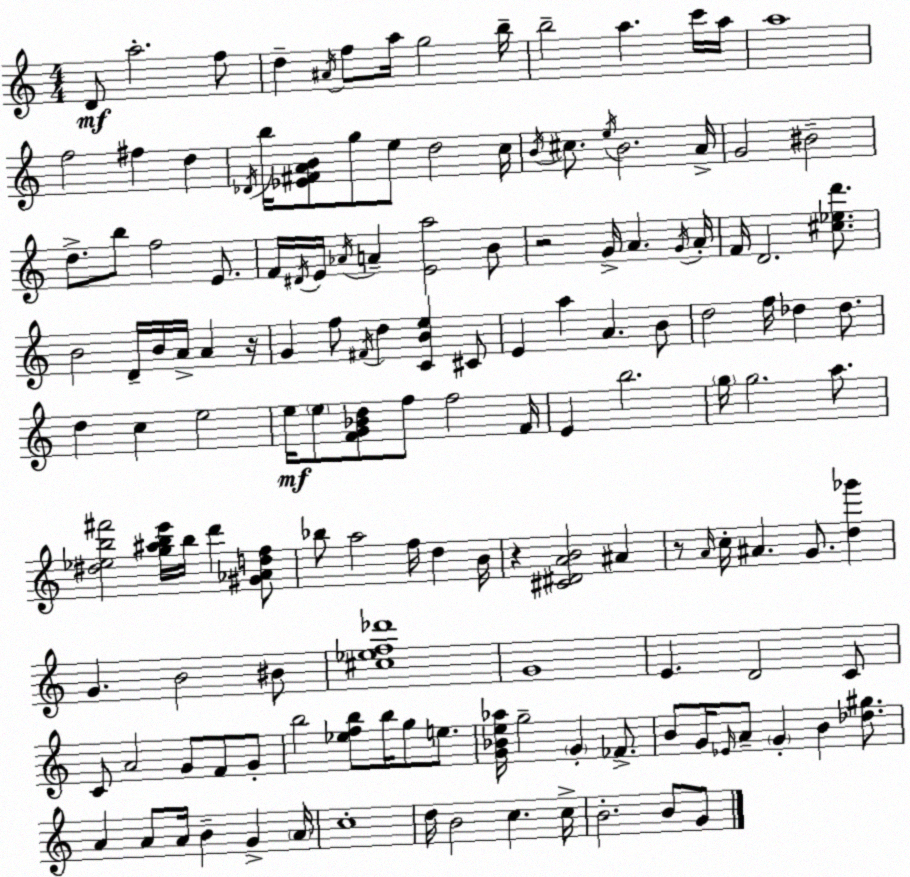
X:1
T:
M:4/4
L:1/8
K:C
!mf!D .a6 f | !tenuto!d2 {/^A/2} f =a/2 g4 !tenuto!b/2 | !tenuto!b4 a3 c'/2 a/2 | a8 |
f4 ^f2 d2 | {/_D/2} b/2 [_E^FAB] g =e =d4 c/2 | {/B/2} ^c3/2 {/e/2} B6 !accent!A/2 | G4 !tenuto!^B4 |
!accent!d3/2 b f4 E3/2 | F/2 {/^D/2} E/2 {/_A/2} !tenuto!=A2 [E=a]4 B | z4 !accent!G/2 A3 {/G/2} .A/2 | F/2 D6 [^c_ed']3/2 |
B4 !tenuto!D/2 B/2 !accent!A/2 A2 z/2 | G2 f {/^F/2} d2 [CBe]2 ^C | E2 a2 A3 B | d4 f/2 _d2 _d3/2 |
d2 c2 e4 | !mf!e/2 e [FG_Bd] f f4 F/2 | E2 b6 | g/2 g6 a3/2 |
[^d_eb^f']4 [g^ab=e']/2 b/2 =d'2 [^G_A=d=f] | _b a4 f/2 d2 =B/2 | z2 [^C^DAB]4 ^A2 | z {A/2} .c/2 ^A3 G3/2 [d_g']2 |
G3 B4 ^B | [^c_ef_d']8 | G8 | E3 D4 C |
C A4 G F .G | b4 [_efb] b/2 g =e3/2 | [G_Be_a]/2 !tenuto!g4 .G2 !accent!_F3/2 | B G/2 {_E/2} !tenuto!A .G2 B2 [_d^g]3/2 |
A2 A A/2 !tenuto!B2 !accent!G2 A/2 | .c8 | d/2 B4 c3 !accent!c/2 | .B6 B G |]